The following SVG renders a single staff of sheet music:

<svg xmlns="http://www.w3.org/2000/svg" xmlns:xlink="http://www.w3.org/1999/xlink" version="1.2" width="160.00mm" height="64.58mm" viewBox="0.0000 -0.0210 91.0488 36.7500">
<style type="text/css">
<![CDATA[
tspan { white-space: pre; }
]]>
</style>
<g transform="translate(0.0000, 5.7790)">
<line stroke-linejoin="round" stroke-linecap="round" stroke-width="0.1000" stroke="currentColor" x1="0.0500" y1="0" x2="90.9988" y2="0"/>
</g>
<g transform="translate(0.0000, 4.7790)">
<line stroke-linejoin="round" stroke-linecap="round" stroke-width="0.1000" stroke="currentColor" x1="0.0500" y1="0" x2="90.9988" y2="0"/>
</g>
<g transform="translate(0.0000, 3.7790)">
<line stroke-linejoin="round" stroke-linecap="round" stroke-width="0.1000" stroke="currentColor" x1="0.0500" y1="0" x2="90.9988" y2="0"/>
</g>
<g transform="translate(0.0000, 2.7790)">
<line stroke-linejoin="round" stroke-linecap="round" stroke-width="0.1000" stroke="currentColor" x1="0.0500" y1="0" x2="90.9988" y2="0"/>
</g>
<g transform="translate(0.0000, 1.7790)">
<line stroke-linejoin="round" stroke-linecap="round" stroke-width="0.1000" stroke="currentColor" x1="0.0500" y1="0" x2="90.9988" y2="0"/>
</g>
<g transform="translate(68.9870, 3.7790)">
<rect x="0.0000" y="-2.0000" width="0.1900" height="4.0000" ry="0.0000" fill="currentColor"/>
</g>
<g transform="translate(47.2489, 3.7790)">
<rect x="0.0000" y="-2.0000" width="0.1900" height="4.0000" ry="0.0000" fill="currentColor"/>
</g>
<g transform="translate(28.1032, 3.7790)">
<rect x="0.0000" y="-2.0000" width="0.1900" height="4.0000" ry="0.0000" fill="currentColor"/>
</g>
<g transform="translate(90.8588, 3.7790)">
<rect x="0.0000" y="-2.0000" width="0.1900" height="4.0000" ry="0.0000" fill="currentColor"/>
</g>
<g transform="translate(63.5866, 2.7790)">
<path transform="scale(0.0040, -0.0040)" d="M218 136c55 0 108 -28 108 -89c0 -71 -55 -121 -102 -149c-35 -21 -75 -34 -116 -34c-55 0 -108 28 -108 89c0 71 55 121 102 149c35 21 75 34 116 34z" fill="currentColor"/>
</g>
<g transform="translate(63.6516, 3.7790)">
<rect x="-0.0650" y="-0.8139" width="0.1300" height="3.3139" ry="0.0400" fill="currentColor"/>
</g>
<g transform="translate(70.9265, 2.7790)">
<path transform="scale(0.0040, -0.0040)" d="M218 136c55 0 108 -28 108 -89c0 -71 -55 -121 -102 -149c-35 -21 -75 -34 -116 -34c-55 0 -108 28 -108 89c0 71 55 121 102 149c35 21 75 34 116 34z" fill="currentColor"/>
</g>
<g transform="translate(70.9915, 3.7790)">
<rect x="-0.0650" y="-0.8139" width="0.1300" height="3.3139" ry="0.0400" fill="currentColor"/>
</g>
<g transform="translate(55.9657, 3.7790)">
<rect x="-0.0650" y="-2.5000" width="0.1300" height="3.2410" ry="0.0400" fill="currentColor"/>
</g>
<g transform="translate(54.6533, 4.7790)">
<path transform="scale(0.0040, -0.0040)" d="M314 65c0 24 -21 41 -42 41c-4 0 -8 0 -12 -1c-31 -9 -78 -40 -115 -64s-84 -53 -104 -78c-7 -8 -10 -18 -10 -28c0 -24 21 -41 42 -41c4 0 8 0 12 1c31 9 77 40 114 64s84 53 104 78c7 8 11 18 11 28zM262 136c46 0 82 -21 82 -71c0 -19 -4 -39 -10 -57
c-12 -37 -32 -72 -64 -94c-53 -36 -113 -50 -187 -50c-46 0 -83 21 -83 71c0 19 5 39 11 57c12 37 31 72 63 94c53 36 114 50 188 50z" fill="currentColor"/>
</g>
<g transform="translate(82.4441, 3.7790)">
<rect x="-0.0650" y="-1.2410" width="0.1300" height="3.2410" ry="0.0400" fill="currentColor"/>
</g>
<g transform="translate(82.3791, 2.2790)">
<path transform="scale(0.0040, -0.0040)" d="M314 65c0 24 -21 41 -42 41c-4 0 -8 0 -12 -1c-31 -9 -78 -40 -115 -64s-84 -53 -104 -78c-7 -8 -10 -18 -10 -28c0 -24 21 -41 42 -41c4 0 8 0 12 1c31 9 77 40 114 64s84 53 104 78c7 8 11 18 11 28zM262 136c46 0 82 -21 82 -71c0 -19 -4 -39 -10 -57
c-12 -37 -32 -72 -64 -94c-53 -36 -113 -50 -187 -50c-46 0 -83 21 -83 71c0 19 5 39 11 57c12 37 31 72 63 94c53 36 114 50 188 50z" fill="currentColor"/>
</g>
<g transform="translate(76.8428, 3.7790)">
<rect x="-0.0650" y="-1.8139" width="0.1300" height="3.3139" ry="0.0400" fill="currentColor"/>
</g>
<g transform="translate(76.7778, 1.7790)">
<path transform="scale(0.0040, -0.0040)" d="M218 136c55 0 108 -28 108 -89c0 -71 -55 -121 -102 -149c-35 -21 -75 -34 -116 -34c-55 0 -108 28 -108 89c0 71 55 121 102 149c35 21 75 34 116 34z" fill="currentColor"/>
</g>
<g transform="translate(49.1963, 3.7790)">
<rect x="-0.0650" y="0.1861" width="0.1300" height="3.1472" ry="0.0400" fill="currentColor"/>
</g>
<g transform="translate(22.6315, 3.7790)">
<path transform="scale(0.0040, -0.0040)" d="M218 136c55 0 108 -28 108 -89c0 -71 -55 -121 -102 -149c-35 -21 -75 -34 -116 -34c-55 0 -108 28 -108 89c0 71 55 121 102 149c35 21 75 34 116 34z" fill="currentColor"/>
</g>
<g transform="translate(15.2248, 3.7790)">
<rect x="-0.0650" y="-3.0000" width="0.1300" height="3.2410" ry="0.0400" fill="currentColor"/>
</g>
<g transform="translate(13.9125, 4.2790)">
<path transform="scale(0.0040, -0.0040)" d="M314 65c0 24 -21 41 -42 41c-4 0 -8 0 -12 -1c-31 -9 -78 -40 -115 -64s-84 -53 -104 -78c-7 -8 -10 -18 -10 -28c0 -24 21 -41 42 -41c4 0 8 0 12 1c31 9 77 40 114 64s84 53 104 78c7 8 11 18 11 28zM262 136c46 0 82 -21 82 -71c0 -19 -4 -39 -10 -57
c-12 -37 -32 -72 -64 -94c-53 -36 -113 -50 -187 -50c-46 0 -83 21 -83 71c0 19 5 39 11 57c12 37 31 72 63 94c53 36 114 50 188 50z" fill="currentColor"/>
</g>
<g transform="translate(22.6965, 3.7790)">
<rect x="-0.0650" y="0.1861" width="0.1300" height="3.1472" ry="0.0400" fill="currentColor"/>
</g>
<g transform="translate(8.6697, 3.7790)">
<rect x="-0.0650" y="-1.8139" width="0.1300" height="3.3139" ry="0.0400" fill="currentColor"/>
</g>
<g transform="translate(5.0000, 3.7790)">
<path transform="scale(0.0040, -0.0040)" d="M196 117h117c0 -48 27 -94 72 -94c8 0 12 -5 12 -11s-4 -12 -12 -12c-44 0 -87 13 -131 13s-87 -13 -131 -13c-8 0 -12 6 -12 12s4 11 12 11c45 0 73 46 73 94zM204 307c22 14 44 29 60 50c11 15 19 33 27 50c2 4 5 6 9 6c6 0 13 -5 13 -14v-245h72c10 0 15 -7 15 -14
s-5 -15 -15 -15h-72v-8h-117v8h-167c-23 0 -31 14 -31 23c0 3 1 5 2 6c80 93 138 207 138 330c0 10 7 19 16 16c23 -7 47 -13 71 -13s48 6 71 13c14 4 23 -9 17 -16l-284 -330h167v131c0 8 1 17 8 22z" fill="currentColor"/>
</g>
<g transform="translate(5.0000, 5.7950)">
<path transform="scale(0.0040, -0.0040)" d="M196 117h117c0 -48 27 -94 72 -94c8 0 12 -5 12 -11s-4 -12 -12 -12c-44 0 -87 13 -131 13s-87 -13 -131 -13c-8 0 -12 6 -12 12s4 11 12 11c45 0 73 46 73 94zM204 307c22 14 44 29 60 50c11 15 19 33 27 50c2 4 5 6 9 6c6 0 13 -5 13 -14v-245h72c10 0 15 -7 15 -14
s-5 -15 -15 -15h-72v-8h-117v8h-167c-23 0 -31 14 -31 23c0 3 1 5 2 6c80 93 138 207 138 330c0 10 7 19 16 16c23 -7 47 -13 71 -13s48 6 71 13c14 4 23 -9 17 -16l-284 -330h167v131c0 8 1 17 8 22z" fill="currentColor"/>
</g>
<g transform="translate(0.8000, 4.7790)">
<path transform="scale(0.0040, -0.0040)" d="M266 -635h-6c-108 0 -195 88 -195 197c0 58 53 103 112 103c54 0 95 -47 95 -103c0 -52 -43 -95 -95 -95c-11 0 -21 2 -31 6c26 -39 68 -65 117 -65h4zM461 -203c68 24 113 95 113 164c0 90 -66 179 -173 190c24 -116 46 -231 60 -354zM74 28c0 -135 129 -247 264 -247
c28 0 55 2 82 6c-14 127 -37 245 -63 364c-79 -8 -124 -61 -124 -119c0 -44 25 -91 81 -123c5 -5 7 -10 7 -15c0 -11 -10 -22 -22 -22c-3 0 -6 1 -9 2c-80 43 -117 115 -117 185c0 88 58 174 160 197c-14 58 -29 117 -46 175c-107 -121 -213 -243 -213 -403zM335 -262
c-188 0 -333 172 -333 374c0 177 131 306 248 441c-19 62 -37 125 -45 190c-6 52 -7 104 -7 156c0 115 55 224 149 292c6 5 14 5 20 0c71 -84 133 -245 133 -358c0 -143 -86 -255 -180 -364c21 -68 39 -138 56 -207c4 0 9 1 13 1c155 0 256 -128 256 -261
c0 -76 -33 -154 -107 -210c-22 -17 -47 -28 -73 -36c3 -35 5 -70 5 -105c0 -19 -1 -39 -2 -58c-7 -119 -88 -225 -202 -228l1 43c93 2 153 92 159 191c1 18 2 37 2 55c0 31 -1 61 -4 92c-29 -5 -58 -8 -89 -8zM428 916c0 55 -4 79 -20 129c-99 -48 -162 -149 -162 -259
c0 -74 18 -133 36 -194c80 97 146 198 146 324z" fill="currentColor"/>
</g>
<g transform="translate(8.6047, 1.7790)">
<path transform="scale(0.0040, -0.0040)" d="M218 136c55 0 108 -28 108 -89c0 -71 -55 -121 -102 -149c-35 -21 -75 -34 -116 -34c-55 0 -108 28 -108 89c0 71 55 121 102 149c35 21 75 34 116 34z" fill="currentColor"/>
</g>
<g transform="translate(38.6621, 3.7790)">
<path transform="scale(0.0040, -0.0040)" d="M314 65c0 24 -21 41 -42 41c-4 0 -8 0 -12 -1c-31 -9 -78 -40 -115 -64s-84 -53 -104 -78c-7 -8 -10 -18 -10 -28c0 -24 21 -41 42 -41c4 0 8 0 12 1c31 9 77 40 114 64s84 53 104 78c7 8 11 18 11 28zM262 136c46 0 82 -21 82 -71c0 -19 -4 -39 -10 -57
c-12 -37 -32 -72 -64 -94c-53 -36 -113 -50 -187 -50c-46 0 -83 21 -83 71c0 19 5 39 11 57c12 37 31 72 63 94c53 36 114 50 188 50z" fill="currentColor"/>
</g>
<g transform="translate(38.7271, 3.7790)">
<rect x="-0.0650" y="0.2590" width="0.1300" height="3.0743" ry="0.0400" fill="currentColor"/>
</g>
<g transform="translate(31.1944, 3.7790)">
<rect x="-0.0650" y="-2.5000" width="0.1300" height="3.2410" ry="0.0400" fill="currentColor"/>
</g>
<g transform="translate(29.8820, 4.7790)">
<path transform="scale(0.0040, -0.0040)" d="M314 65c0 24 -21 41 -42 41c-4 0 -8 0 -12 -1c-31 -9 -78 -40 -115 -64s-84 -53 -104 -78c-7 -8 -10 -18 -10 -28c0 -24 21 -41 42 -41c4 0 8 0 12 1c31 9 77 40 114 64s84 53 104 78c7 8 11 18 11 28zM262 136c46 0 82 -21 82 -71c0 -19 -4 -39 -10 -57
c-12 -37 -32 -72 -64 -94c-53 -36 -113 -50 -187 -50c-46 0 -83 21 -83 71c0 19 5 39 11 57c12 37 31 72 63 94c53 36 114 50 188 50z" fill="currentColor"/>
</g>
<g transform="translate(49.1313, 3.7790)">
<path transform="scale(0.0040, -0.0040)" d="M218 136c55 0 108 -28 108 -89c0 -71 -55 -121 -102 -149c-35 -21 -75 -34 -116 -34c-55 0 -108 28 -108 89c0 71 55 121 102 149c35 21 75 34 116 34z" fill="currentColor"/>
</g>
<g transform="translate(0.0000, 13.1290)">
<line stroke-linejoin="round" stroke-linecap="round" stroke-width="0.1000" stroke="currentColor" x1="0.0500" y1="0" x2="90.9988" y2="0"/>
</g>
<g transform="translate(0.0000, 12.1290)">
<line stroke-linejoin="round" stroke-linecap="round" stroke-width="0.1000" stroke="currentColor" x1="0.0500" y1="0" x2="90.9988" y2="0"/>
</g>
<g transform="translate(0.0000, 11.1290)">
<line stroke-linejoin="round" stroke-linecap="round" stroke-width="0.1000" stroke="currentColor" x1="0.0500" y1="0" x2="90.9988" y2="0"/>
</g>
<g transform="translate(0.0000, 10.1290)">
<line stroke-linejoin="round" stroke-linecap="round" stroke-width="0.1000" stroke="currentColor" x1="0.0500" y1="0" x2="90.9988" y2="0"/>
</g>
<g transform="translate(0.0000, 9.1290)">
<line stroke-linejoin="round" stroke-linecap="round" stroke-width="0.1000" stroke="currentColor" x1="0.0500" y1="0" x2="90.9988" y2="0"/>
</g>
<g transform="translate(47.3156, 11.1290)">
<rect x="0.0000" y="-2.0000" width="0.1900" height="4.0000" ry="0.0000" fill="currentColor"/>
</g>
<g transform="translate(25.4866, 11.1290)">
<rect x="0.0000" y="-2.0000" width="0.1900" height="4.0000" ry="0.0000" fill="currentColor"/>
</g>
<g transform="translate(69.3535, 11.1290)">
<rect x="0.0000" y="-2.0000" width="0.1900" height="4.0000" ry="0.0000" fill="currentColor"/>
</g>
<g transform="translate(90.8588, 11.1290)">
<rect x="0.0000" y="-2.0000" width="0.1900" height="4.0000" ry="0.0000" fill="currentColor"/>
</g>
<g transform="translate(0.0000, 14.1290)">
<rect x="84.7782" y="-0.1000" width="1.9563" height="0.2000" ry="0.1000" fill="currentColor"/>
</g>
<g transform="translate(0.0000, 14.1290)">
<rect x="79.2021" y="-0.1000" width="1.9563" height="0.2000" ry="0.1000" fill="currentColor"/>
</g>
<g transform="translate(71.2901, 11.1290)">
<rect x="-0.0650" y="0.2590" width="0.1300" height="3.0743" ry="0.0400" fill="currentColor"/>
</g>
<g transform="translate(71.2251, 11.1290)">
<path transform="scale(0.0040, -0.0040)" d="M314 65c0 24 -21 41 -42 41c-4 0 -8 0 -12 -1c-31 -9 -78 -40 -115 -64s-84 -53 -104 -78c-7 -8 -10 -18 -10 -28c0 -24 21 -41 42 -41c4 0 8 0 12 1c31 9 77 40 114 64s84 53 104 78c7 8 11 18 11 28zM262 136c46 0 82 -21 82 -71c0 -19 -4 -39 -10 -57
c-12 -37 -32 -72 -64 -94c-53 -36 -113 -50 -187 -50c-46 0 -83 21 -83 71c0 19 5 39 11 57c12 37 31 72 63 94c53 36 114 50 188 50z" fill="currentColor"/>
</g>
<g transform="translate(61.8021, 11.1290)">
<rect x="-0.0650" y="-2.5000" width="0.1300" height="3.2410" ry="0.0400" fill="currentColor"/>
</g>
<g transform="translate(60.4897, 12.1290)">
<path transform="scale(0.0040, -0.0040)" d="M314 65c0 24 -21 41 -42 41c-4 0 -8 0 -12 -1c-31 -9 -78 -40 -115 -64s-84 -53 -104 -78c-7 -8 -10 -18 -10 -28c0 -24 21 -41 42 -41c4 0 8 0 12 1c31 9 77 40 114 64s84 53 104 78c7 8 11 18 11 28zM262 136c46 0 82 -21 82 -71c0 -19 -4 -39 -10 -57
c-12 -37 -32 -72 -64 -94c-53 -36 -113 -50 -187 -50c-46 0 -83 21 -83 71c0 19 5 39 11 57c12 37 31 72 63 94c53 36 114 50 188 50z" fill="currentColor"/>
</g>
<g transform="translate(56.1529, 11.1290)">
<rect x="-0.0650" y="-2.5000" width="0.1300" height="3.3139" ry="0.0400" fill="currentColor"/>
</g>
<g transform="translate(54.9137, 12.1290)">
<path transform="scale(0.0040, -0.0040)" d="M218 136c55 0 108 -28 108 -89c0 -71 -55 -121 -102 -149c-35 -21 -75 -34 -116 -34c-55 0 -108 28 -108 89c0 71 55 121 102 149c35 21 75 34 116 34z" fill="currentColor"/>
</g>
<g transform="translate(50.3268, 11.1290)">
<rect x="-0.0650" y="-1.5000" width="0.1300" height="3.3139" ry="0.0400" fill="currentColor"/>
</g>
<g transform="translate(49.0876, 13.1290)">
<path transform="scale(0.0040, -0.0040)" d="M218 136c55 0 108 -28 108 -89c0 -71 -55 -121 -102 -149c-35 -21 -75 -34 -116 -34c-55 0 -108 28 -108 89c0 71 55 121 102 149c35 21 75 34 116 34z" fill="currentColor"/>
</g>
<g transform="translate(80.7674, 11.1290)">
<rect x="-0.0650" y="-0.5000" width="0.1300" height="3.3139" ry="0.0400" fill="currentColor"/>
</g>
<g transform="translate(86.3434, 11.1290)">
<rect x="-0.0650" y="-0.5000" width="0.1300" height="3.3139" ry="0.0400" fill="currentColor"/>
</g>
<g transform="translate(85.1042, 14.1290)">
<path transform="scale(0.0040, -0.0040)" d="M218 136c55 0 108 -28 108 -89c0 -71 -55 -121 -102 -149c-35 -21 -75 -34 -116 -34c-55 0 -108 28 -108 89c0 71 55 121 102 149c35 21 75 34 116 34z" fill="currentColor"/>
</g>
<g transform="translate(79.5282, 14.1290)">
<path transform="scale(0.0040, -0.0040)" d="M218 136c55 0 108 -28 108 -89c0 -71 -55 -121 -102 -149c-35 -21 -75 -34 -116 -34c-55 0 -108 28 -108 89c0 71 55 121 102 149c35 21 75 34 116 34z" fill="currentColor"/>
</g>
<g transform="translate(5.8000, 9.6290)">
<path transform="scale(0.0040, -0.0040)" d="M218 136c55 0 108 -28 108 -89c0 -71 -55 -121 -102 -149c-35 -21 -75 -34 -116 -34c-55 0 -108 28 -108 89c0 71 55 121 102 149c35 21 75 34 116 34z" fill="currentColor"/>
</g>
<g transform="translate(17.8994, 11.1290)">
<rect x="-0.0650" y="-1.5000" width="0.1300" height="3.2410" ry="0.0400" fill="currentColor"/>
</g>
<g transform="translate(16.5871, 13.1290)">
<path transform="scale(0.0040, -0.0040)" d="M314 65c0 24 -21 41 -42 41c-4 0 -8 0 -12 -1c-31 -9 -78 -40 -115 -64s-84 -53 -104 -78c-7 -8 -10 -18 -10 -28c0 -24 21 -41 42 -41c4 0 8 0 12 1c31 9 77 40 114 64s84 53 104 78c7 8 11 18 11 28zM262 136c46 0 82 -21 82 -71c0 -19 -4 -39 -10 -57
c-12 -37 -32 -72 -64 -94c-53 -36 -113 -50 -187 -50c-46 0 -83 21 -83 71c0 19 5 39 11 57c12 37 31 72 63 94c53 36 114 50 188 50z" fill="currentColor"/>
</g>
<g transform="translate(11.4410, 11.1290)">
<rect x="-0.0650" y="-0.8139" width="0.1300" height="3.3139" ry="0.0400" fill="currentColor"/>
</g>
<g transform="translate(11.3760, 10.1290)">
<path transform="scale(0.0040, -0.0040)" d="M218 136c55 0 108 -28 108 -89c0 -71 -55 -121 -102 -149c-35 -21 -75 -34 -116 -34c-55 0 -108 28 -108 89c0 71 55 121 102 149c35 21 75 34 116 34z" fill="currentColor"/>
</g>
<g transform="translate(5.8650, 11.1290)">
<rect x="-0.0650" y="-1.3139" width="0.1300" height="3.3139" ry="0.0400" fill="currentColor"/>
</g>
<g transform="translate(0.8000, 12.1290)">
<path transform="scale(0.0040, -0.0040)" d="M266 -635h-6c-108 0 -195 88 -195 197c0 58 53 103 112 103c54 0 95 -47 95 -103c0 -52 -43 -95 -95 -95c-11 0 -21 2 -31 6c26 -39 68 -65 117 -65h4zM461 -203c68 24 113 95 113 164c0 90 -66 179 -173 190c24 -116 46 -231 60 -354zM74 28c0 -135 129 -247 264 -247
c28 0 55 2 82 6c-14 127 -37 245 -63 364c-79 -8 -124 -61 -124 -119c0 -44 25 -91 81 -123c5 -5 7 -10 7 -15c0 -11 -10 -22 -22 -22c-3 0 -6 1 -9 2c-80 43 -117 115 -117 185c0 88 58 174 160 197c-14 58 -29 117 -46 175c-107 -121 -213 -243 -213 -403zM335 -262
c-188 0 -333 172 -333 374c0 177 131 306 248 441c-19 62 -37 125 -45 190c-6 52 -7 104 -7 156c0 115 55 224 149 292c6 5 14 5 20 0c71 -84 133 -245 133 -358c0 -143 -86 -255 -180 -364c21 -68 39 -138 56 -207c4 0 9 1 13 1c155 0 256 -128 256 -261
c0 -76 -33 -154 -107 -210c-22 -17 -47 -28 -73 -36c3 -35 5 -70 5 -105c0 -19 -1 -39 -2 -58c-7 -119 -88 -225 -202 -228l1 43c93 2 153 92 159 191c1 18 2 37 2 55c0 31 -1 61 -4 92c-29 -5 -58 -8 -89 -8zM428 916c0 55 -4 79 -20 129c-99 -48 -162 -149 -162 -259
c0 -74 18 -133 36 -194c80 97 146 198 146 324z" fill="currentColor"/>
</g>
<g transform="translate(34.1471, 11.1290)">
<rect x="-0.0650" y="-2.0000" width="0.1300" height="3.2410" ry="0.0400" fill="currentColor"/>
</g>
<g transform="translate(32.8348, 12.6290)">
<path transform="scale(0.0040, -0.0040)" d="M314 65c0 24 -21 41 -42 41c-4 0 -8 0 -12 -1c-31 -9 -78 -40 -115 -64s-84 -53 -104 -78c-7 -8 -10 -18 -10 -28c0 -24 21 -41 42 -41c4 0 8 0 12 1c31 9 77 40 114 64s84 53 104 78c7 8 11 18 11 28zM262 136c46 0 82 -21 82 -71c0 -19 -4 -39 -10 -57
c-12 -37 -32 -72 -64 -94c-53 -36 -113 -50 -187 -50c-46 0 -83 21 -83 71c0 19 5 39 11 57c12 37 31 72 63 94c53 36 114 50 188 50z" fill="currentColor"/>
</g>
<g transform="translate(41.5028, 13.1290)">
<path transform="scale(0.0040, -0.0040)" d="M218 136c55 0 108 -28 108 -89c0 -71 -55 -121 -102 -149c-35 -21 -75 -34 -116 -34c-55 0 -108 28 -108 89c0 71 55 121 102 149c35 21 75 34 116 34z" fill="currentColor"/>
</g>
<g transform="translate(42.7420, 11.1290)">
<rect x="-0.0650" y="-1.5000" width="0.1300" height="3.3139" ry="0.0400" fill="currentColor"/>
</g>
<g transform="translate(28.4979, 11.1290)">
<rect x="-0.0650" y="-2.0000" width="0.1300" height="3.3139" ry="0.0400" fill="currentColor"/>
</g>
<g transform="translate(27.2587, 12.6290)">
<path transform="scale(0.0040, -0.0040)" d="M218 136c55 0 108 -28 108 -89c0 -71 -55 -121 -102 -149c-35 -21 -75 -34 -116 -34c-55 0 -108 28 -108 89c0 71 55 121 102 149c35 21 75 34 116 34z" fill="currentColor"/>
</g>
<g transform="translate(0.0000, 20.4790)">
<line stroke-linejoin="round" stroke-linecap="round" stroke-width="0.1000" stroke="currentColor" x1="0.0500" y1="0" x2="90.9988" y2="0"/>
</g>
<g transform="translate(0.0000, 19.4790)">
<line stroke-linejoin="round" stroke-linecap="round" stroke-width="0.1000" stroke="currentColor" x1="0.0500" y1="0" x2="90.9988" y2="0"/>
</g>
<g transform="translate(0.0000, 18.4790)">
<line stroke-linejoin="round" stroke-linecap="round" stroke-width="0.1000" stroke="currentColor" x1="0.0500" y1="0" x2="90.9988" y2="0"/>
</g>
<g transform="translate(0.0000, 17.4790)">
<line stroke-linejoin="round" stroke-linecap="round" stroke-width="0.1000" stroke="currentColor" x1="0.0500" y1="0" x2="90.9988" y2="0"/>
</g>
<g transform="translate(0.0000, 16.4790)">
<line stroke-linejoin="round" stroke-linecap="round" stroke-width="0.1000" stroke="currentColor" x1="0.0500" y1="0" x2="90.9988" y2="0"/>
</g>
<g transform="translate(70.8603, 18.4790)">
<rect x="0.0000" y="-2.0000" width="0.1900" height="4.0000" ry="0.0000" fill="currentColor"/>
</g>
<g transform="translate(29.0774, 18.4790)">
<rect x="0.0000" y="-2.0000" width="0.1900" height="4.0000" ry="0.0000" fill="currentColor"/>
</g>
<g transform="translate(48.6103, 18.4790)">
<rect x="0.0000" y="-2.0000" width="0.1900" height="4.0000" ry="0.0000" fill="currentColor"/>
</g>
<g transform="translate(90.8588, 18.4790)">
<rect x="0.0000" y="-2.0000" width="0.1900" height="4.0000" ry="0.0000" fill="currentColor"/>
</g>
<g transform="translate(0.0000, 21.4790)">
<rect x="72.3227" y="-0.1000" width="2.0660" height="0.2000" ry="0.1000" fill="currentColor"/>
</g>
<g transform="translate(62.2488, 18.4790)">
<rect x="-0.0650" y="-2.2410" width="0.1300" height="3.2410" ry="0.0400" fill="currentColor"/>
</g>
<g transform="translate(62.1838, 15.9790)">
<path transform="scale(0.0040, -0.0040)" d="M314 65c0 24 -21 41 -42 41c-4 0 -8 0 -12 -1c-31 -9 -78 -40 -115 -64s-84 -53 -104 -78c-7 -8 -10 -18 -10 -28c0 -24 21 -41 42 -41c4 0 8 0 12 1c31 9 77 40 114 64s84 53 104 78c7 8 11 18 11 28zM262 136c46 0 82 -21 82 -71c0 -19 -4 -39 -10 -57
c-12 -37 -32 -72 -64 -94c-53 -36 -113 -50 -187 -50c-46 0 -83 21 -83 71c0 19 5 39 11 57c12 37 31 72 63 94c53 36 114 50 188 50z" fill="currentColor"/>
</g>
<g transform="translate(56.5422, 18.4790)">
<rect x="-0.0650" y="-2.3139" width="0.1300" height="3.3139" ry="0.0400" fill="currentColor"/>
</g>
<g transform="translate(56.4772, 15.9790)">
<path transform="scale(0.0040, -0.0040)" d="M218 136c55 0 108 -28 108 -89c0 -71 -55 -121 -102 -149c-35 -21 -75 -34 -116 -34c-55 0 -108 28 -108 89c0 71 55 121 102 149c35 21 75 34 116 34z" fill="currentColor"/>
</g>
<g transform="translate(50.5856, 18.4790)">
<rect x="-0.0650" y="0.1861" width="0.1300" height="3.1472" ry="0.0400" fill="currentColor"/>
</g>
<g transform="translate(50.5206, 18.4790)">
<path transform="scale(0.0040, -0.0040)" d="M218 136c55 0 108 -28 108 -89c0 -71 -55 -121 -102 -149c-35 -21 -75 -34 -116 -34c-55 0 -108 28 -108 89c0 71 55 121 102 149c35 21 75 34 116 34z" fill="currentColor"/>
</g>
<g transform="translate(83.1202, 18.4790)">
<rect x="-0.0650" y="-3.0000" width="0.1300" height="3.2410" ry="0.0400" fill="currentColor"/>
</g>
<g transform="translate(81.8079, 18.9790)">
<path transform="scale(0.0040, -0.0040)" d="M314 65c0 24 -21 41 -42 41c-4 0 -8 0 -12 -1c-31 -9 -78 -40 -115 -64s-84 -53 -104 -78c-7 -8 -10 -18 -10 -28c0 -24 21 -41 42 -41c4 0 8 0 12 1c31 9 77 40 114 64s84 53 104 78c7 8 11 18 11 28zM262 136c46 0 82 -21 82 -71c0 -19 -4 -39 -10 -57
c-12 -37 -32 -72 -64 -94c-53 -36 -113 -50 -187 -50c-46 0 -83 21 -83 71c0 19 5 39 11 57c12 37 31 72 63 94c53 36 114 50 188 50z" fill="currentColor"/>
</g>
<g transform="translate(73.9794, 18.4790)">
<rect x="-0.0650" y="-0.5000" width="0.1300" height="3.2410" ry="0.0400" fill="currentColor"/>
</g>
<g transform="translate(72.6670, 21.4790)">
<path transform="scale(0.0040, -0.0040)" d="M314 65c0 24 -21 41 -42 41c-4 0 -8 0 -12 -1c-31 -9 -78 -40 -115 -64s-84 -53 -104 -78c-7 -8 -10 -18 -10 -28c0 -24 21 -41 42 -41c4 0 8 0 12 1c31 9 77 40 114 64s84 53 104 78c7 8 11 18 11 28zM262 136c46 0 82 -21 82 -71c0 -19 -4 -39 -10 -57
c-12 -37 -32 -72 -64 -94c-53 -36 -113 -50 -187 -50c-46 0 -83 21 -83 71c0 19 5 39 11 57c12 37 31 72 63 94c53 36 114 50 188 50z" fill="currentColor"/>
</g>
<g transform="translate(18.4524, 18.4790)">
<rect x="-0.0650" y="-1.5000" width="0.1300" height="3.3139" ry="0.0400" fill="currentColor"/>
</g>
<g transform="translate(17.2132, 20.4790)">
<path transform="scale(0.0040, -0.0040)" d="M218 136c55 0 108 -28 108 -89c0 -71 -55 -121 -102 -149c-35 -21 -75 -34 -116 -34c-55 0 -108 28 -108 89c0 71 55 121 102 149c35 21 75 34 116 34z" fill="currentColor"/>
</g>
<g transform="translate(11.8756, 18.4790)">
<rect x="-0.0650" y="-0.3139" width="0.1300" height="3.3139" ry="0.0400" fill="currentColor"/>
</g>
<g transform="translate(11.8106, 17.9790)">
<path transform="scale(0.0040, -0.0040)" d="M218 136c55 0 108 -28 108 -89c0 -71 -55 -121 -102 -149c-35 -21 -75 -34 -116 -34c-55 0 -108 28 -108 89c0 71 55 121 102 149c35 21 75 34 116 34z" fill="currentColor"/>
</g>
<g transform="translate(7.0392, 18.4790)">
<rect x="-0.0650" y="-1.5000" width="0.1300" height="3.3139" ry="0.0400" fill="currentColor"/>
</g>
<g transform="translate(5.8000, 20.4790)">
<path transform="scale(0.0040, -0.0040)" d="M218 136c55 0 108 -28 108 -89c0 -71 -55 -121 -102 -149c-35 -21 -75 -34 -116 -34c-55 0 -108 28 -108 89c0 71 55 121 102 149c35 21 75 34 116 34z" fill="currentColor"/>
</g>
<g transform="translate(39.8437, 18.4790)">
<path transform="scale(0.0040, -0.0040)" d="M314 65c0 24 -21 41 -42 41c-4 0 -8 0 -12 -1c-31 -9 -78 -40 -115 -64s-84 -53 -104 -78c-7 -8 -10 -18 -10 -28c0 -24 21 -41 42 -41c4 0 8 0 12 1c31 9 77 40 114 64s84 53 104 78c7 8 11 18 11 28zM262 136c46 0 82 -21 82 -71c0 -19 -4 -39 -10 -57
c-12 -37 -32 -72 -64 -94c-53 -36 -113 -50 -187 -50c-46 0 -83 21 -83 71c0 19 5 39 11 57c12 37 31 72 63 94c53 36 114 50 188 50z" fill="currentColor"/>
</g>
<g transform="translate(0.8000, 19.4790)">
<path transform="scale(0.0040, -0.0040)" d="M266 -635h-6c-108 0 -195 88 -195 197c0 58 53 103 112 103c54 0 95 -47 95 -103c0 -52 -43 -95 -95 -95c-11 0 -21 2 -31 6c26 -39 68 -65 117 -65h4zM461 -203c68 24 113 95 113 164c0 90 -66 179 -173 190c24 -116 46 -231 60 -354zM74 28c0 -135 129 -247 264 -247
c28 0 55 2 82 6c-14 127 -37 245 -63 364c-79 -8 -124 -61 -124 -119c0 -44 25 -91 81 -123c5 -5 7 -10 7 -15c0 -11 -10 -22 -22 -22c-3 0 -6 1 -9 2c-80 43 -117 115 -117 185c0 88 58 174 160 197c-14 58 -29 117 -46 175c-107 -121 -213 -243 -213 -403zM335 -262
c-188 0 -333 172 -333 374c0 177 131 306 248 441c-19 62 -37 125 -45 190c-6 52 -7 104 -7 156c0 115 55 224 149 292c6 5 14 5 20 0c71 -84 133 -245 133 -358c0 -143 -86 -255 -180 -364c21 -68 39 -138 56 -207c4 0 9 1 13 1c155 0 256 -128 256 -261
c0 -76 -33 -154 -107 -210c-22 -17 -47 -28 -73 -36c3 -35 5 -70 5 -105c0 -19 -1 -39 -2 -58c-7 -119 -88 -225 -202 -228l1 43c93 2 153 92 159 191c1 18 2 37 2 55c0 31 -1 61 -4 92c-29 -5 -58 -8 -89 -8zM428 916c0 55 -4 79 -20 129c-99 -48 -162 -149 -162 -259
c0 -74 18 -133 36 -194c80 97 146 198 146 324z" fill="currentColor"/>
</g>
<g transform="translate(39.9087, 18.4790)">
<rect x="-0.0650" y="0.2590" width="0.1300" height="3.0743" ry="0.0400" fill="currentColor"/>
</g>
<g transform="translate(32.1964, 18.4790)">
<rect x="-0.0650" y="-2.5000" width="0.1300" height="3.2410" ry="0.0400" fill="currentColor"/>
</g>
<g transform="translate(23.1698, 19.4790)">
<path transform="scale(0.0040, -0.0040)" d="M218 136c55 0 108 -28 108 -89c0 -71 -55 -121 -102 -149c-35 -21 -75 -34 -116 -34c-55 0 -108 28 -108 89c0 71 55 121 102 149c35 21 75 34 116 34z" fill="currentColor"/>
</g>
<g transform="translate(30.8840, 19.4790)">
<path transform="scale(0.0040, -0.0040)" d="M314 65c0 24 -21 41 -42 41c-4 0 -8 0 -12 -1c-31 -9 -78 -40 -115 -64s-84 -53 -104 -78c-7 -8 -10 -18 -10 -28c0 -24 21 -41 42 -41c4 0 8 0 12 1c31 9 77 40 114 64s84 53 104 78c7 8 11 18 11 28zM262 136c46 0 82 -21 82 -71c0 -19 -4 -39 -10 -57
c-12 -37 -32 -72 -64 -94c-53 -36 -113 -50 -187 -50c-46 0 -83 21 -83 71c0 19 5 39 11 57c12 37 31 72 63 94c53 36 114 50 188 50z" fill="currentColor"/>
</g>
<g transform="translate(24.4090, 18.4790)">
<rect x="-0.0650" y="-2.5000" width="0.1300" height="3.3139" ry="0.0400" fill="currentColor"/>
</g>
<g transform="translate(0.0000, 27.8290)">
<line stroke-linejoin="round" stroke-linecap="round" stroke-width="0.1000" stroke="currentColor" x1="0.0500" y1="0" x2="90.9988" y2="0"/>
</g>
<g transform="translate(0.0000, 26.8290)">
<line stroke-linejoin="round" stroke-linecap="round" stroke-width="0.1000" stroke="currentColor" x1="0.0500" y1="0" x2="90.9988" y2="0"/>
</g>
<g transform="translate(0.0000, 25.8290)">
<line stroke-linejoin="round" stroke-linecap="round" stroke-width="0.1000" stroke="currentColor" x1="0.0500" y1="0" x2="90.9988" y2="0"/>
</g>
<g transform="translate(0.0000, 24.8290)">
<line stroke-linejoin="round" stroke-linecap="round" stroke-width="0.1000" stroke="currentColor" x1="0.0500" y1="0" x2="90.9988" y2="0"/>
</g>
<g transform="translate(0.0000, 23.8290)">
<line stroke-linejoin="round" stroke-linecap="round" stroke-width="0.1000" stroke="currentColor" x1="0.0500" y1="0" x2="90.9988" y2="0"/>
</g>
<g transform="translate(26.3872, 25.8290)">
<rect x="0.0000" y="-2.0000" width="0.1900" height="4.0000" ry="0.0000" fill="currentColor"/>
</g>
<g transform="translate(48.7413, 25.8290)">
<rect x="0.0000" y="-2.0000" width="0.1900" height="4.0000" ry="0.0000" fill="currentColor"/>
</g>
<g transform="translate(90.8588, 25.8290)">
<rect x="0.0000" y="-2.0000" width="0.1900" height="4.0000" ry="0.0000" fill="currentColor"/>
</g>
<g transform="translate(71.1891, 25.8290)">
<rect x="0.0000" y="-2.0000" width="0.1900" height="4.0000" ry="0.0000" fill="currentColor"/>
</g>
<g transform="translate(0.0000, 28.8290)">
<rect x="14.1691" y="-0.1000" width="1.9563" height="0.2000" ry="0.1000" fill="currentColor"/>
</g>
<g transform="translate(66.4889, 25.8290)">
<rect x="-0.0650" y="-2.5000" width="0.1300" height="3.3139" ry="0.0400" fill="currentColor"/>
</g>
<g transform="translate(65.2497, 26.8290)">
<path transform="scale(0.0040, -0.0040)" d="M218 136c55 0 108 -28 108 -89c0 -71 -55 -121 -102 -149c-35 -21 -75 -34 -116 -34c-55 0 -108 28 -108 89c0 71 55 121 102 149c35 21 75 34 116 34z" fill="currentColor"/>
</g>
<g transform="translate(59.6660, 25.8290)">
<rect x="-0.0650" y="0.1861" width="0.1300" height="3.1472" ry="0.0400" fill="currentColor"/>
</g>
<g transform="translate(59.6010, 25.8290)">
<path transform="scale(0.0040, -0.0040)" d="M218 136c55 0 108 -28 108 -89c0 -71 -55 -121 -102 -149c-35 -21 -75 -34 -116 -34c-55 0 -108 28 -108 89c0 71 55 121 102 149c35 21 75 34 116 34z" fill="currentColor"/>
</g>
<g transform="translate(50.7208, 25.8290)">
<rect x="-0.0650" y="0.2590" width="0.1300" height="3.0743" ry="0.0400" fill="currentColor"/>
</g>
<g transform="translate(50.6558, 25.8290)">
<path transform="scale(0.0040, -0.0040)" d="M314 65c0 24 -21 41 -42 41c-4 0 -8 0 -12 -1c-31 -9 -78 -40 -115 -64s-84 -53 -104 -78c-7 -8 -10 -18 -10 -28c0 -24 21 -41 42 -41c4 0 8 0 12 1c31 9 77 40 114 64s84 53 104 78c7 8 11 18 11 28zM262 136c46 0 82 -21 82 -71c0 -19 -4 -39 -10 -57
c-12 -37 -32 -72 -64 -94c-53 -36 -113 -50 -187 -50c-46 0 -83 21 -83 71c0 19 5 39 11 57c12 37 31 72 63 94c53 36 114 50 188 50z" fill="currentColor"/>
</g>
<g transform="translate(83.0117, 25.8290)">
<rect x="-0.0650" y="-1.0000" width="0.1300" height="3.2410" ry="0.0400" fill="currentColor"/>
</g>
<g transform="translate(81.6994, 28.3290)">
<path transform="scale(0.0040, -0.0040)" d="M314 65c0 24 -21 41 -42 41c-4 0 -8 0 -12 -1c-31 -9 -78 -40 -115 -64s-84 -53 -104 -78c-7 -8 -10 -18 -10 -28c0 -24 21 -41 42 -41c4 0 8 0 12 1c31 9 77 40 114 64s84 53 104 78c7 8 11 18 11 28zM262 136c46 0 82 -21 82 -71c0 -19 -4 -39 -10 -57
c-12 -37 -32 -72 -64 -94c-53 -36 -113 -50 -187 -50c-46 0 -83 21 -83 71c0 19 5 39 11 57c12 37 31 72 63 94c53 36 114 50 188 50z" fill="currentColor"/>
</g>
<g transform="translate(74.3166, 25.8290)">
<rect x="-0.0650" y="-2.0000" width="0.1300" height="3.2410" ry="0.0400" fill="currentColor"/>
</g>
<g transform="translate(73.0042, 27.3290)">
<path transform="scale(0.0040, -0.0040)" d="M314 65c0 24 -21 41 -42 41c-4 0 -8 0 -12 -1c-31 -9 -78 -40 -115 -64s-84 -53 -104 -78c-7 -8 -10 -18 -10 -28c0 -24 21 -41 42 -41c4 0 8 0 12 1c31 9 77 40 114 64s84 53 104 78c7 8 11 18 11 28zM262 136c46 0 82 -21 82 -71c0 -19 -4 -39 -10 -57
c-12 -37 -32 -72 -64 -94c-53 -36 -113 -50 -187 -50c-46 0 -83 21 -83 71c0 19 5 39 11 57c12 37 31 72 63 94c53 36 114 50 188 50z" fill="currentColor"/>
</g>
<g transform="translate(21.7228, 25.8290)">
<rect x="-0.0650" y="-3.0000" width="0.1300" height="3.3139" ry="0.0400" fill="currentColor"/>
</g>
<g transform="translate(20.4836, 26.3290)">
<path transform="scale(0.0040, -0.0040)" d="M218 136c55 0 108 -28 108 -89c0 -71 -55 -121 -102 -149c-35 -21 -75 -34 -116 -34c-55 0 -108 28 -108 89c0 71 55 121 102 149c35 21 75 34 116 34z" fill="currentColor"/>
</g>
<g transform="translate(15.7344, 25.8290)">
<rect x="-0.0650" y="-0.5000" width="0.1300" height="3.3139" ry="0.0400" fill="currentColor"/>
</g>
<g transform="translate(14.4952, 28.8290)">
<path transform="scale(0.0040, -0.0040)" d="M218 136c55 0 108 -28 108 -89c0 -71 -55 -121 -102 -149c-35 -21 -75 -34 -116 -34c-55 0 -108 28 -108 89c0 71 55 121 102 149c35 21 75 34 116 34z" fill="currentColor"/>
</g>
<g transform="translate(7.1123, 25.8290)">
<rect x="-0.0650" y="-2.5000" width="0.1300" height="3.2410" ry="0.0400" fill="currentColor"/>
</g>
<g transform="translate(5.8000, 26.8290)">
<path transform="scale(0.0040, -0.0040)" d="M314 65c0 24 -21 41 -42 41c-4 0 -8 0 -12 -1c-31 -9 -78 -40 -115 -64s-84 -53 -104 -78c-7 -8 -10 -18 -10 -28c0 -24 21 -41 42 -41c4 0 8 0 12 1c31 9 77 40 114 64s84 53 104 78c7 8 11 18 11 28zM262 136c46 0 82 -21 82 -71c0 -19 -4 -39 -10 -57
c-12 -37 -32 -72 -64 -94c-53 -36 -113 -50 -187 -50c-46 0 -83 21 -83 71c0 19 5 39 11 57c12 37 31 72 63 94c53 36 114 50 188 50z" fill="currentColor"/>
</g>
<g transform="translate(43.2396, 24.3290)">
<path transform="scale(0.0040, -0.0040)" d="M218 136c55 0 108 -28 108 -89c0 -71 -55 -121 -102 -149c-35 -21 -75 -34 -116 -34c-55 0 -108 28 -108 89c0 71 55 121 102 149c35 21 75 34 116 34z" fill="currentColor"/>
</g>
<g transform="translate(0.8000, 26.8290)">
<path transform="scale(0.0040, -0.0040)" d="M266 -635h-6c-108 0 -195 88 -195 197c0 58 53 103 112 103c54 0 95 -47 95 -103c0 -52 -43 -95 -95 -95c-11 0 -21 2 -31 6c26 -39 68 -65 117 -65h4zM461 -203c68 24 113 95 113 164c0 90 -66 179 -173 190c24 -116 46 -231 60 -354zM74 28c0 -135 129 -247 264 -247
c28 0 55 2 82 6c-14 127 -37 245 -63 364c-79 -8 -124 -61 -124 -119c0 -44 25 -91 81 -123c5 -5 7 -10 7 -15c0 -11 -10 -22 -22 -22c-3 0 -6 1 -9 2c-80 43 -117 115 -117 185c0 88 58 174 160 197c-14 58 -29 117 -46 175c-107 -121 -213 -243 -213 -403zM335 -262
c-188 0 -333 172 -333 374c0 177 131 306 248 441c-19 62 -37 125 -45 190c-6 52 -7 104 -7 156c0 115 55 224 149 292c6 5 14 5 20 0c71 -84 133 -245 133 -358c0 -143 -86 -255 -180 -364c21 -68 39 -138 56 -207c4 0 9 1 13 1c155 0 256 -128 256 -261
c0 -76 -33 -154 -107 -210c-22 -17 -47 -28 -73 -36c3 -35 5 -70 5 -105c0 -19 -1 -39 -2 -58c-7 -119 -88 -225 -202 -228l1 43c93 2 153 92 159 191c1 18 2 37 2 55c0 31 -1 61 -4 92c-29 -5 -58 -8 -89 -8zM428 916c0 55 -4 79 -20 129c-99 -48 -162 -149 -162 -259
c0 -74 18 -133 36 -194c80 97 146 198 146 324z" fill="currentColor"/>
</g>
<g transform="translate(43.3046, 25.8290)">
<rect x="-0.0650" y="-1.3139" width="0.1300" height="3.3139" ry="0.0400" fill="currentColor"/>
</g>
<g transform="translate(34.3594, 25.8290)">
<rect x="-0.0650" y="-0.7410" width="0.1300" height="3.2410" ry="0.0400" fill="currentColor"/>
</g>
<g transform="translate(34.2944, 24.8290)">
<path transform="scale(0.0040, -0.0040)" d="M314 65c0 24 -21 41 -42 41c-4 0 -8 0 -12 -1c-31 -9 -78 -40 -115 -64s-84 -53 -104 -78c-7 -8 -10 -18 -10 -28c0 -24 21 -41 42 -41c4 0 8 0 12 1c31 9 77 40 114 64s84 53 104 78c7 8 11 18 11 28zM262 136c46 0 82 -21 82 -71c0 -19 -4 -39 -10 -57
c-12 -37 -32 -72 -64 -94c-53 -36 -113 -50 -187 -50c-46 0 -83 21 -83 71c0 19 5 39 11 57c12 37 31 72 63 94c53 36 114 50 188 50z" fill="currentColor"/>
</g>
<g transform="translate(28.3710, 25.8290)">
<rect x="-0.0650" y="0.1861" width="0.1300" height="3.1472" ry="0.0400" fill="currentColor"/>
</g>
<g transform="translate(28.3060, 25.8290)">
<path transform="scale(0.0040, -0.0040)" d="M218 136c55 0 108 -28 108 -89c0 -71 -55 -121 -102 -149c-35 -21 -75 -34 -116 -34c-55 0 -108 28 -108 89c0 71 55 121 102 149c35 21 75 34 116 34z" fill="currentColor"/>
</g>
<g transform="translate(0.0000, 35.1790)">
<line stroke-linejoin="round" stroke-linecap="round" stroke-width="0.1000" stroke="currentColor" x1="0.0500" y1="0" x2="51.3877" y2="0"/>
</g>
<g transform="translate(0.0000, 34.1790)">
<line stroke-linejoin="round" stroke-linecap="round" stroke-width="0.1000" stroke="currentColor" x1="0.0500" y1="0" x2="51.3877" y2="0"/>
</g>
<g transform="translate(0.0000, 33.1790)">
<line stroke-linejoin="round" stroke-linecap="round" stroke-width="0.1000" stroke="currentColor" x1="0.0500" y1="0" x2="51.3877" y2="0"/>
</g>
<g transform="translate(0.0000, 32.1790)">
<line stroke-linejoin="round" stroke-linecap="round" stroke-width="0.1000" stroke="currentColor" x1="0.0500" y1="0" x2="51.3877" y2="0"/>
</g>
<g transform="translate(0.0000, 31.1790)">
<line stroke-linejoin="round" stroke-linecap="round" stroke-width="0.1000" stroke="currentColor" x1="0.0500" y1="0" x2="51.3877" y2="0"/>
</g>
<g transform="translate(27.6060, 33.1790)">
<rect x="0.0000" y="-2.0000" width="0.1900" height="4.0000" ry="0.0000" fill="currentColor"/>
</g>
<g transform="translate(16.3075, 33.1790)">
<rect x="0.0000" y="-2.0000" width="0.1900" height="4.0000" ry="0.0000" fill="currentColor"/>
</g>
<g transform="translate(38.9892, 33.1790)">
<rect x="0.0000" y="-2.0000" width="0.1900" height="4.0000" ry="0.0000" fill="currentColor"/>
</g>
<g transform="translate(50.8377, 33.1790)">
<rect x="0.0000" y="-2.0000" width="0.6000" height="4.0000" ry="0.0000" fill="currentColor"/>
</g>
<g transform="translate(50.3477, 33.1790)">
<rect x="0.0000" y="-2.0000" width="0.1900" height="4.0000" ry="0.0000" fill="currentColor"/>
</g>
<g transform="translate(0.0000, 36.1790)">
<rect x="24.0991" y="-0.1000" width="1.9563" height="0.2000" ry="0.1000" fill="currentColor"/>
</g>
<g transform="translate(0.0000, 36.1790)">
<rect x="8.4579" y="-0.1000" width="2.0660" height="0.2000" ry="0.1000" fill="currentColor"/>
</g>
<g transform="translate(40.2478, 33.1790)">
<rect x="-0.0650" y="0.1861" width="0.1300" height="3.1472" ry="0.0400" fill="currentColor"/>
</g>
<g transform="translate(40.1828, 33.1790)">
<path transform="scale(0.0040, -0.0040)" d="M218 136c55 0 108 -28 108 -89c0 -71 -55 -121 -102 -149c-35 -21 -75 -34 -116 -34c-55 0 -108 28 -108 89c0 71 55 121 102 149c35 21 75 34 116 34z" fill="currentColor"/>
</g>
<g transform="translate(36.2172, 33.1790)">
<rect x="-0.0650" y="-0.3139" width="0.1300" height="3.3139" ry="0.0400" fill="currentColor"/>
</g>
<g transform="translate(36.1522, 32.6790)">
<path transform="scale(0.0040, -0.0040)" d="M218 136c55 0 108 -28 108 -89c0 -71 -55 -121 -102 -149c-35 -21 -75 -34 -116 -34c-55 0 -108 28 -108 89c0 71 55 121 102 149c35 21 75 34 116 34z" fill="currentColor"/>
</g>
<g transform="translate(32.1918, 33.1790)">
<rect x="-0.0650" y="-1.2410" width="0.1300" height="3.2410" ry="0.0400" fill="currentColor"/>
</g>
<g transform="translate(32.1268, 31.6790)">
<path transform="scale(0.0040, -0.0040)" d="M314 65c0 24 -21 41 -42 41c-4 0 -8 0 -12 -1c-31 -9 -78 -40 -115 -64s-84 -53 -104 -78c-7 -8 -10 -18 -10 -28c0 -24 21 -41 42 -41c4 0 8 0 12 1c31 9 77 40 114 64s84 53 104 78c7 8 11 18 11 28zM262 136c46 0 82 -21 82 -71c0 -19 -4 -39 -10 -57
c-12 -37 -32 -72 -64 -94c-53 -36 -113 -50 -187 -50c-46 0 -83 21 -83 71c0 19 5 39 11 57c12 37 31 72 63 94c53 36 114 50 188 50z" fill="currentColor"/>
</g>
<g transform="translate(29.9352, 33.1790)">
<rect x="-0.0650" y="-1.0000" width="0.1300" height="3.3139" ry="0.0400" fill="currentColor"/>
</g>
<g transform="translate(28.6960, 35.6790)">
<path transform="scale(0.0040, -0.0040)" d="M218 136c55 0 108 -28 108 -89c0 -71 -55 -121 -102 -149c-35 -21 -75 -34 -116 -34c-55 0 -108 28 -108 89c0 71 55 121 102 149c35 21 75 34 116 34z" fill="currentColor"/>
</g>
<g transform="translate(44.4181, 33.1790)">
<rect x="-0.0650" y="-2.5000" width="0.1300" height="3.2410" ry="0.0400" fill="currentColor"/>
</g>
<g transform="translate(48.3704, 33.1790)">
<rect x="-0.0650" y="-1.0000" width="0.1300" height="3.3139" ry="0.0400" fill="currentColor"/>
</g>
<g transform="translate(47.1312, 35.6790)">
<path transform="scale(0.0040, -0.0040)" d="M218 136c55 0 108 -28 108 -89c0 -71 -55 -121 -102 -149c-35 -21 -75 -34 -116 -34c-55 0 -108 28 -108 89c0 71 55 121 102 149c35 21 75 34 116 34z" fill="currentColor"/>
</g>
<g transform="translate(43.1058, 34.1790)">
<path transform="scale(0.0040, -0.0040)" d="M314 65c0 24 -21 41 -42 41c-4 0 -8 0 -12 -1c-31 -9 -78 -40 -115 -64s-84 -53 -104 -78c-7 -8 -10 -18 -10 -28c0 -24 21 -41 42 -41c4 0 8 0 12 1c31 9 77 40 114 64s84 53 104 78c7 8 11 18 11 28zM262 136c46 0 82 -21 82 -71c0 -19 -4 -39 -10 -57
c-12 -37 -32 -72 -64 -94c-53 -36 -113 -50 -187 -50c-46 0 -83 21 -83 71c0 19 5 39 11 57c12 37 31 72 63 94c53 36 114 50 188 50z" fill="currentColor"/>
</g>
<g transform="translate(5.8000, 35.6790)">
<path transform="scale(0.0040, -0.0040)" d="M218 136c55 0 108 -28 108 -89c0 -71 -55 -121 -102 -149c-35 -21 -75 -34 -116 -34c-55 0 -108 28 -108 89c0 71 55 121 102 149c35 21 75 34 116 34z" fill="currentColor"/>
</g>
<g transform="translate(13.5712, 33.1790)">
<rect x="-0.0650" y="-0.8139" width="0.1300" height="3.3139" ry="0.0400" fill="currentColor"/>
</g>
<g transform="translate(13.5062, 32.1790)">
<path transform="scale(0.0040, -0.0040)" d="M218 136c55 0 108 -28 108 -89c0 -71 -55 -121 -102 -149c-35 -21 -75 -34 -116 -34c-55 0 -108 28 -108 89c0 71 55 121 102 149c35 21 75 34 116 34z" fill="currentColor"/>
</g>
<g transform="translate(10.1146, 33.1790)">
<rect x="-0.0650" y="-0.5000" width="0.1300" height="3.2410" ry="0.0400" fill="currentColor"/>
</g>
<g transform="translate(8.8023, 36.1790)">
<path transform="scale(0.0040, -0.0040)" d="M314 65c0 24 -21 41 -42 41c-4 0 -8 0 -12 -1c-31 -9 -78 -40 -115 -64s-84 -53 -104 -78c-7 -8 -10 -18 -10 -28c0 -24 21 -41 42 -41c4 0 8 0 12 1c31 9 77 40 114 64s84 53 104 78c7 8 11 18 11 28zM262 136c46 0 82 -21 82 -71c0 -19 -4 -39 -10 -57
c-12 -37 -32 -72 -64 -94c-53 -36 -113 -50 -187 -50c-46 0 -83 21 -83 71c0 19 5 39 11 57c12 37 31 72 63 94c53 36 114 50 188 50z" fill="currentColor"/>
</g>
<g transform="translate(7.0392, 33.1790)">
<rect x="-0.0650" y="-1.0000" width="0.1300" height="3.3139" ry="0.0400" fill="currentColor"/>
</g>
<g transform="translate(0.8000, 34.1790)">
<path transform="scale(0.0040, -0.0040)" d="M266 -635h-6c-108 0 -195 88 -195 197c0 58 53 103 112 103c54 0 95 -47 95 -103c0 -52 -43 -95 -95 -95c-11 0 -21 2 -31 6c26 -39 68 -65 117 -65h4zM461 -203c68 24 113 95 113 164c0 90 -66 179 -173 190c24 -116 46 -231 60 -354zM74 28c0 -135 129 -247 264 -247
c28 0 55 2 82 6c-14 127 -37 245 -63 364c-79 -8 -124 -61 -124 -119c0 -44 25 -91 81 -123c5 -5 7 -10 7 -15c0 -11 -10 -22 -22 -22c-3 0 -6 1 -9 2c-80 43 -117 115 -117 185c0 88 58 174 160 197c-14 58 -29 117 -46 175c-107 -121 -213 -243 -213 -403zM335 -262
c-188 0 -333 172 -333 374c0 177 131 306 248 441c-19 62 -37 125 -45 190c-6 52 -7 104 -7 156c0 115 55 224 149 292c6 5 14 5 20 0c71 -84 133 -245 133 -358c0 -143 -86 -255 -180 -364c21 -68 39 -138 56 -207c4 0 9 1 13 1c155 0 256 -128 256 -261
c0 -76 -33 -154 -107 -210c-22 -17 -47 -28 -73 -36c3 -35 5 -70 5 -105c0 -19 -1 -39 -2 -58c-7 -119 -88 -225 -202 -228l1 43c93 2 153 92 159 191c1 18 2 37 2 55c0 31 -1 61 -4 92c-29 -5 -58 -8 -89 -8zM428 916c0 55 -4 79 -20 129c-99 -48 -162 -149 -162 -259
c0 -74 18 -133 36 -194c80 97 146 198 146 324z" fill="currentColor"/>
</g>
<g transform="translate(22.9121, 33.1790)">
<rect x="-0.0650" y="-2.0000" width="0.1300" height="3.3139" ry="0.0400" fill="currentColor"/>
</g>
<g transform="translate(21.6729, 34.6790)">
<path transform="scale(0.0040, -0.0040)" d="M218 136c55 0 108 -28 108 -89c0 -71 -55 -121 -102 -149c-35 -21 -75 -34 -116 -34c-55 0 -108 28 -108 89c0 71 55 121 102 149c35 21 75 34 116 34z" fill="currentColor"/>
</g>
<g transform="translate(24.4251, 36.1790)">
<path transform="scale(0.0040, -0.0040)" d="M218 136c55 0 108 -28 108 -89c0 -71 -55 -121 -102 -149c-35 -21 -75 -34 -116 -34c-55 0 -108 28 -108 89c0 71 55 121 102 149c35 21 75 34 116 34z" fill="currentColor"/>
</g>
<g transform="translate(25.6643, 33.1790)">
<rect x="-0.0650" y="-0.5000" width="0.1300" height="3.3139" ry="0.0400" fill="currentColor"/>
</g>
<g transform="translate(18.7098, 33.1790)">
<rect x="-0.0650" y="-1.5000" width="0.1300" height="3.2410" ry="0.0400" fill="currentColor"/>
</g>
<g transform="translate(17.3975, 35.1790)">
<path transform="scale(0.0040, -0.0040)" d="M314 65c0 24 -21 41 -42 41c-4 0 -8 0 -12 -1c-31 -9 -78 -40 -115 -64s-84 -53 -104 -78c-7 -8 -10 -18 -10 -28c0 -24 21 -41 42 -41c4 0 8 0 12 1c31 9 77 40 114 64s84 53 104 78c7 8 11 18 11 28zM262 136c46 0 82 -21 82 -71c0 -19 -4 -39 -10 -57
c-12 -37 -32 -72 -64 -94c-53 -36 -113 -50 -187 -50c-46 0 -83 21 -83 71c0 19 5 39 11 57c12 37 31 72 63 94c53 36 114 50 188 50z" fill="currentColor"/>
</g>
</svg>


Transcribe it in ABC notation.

X:1
T:
M:4/4
L:1/8
K:C
f2 A4 B2 | G4 B4 | B2 G4 d2 | d2 f2 e4 |
e2 d2 E4 | F2 F4 E2 | E2 G2 G4 | B4 C2 C2 |
E2 c2 E2 G2 | G4 B4 | B2 g2 g4 | C4 A4 |
G4 C2 A2 | B2 d4 e2 | B4 B2 G2 | F4 D4 |
D2 C4 d2 | E4 F2 C2 | D2 e4 c2 | B2 G4 D2 |]